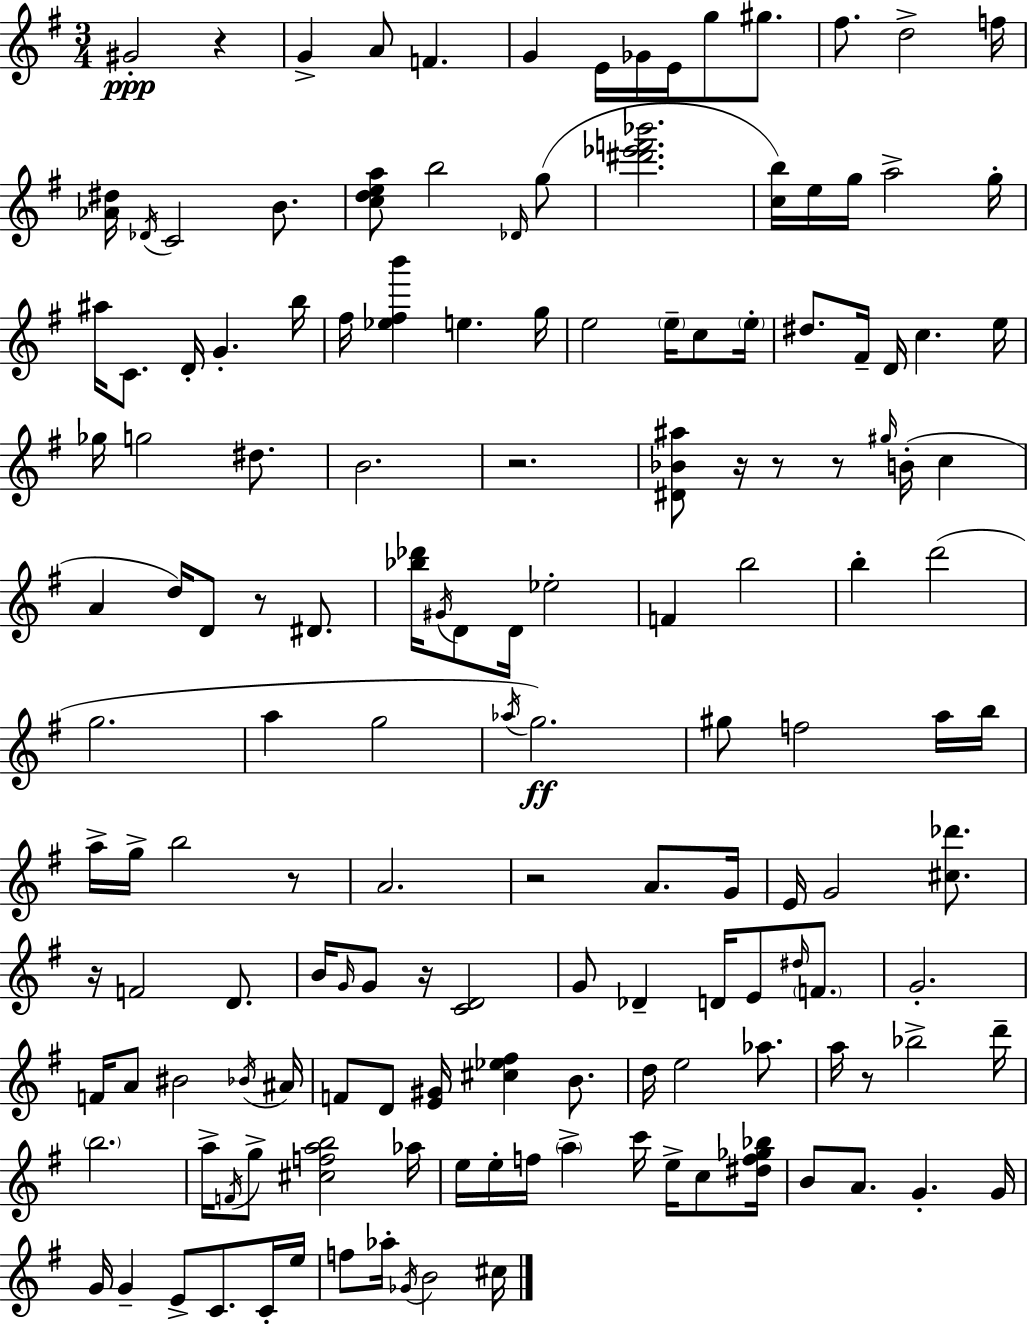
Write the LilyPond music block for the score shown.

{
  \clef treble
  \numericTimeSignature
  \time 3/4
  \key e \minor
  gis'2-.\ppp r4 | g'4-> a'8 f'4. | g'4 e'16 ges'16 e'16 g''8 gis''8. | fis''8. d''2-> f''16 | \break <aes' dis''>16 \acciaccatura { des'16 } c'2 b'8. | <c'' d'' e'' a''>8 b''2 \grace { des'16 }( g''8 | <dis''' ees''' f''' bes'''>2. | <c'' b''>16) e''16 g''16 a''2-> g''16-. | \break ais''16 c'8. d'16-. g'4.-. b''16 | fis''16 <ees'' fis'' b'''>4 e''4. g''16 | e''2 \parenthesize e''16-- c''8 \parenthesize e''16-. | dis''8. fis'16-- d'16 c''4. e''16 | \break ges''16 g''2 dis''8. | b'2. | r2. | <dis' bes' ais''>8 r16 r8 r8 \grace { gis''16 } b'16-.( c''4 | \break a'4 d''16) d'8 r8 dis'8. | <bes'' des'''>16 \acciaccatura { gis'16 } d'8 d'16 ees''2-. | f'4 b''2 | b''4-. d'''2( | \break g''2. | a''4 g''2 | \acciaccatura { aes''16 } g''2.\ff) | gis''8 f''2 a''16 b''16 | \break a''16-> g''16-> b''2 r8 | a'2. | r2 a'8. g'16 | e'16 g'2 <cis'' des'''>8. | \break r16 f'2 d'8. | b'16 \grace { g'16 } g'8 r16 <c' d'>2 | g'8 des'4-- d'16 e'8 \grace { dis''16 } \parenthesize f'8. | g'2.-. | \break f'16 a'8 bis'2 \acciaccatura { bes'16 } ais'16 | f'8 d'8 <e' gis'>16 <cis'' ees'' fis''>4 b'8. | d''16 e''2 aes''8. | a''16 r8 bes''2-> d'''16-- | \break \parenthesize b''2. | a''16-> \acciaccatura { f'16 } g''8-> <cis'' f'' a'' b''>2 aes''16 | e''16 e''16-. f''16 \parenthesize a''4-> c'''16 e''16-> c''8 <dis'' f'' ges'' bes''>16 | b'8 a'8. g'4.-. g'16 | \break g'16 g'4-- e'8-> c'8. c'16-. e''16 | f''8 aes''16-. \acciaccatura { ges'16 } b'2 cis''16 | \bar "|."
}